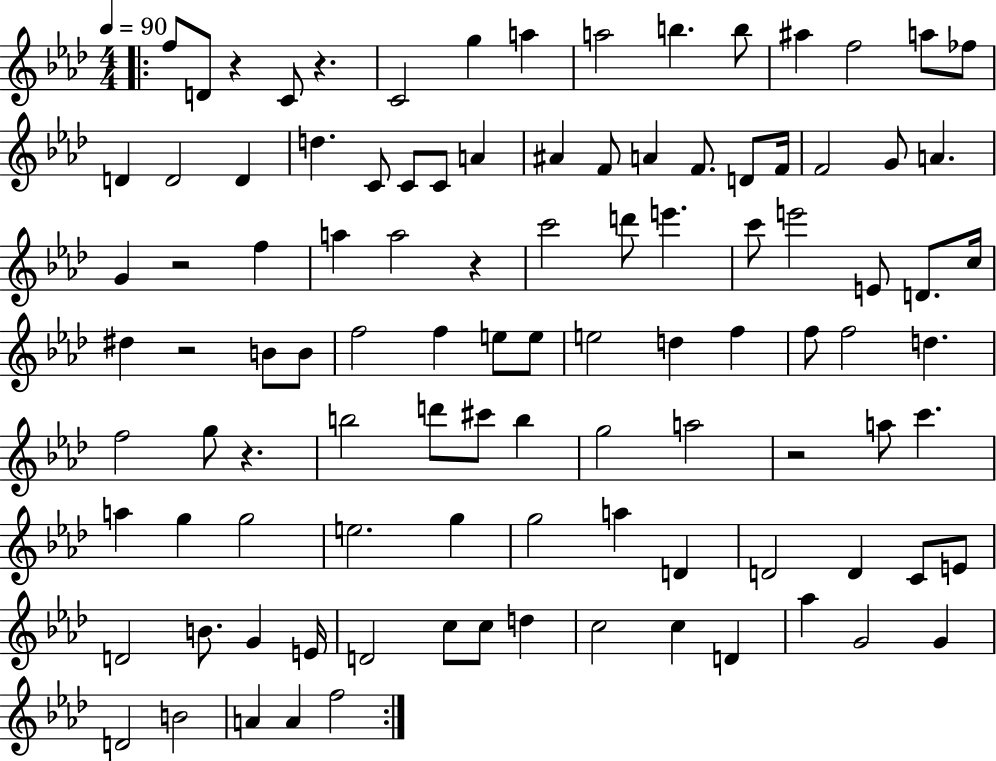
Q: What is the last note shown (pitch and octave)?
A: F5